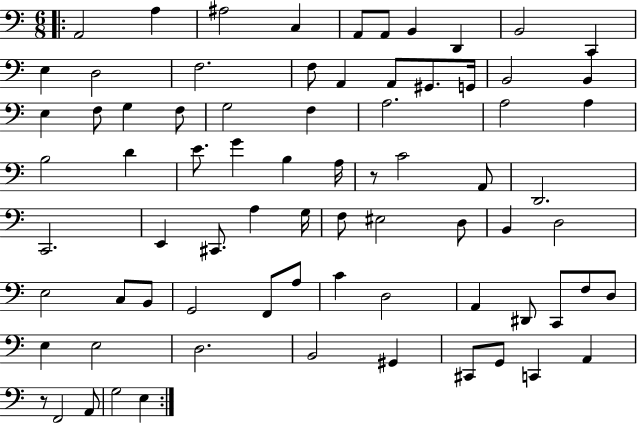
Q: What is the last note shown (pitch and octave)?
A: E3